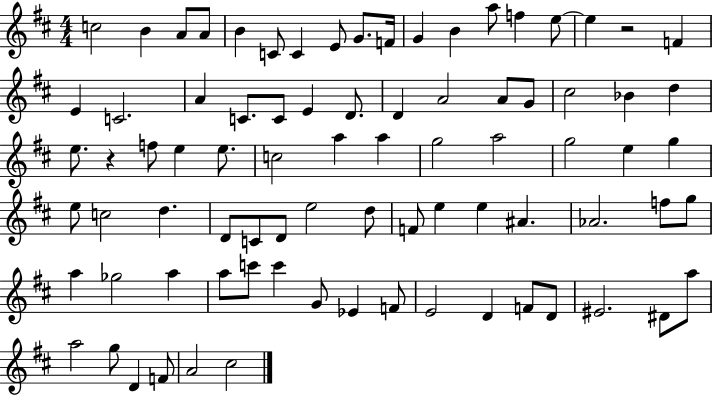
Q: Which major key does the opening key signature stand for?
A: D major